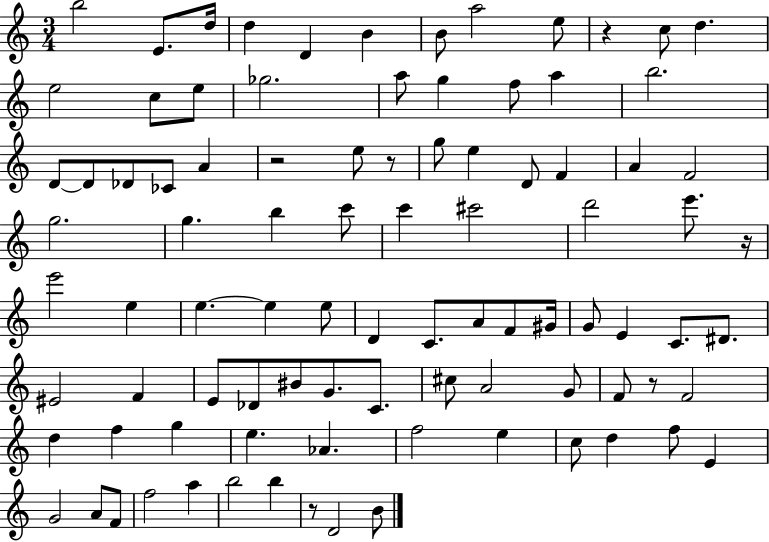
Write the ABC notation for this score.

X:1
T:
M:3/4
L:1/8
K:C
b4 E3/2 d/2 | d2 D2 B2 | B a4 e | z2 c d3 |
e4 c e | _g6 | a g2 f a2 | b6 |
D- D _D _C A2 | z4 e z | g e2 D F2 | A2 F4 |
g6 | g3 b2 c' | c'2 ^c'4 | d'4 e'3/2 z/2 |
e'4 e2 | e3- e2 e | D2 C3/2 A F ^G/2 | G E2 C3/2 ^D3/2 |
^E4 F2 | E _D ^B G3/2 C3/2 | ^c A4 G | F z F4 |
d2 f2 g2 | e3 _A3 | f4 e2 | c d2 f E2 |
G4 A F | f4 a2 | b4 b2 | z D4 B |]